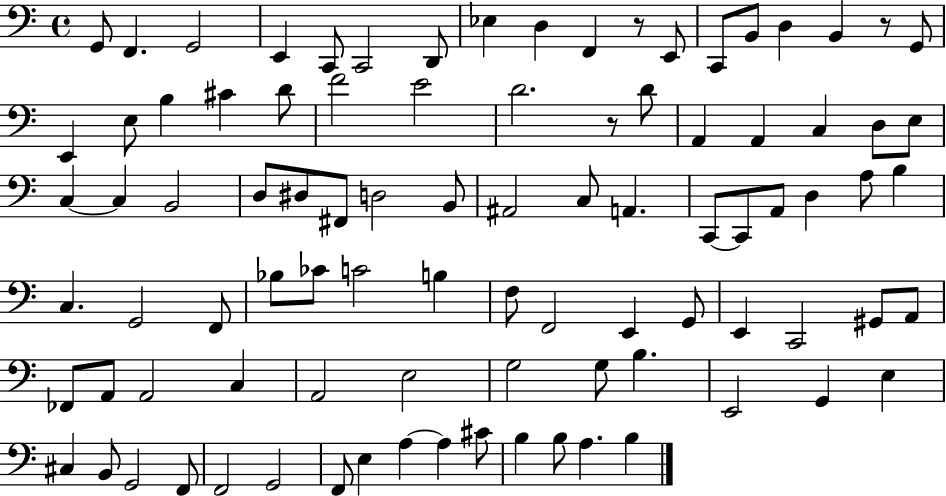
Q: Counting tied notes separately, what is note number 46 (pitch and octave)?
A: A3